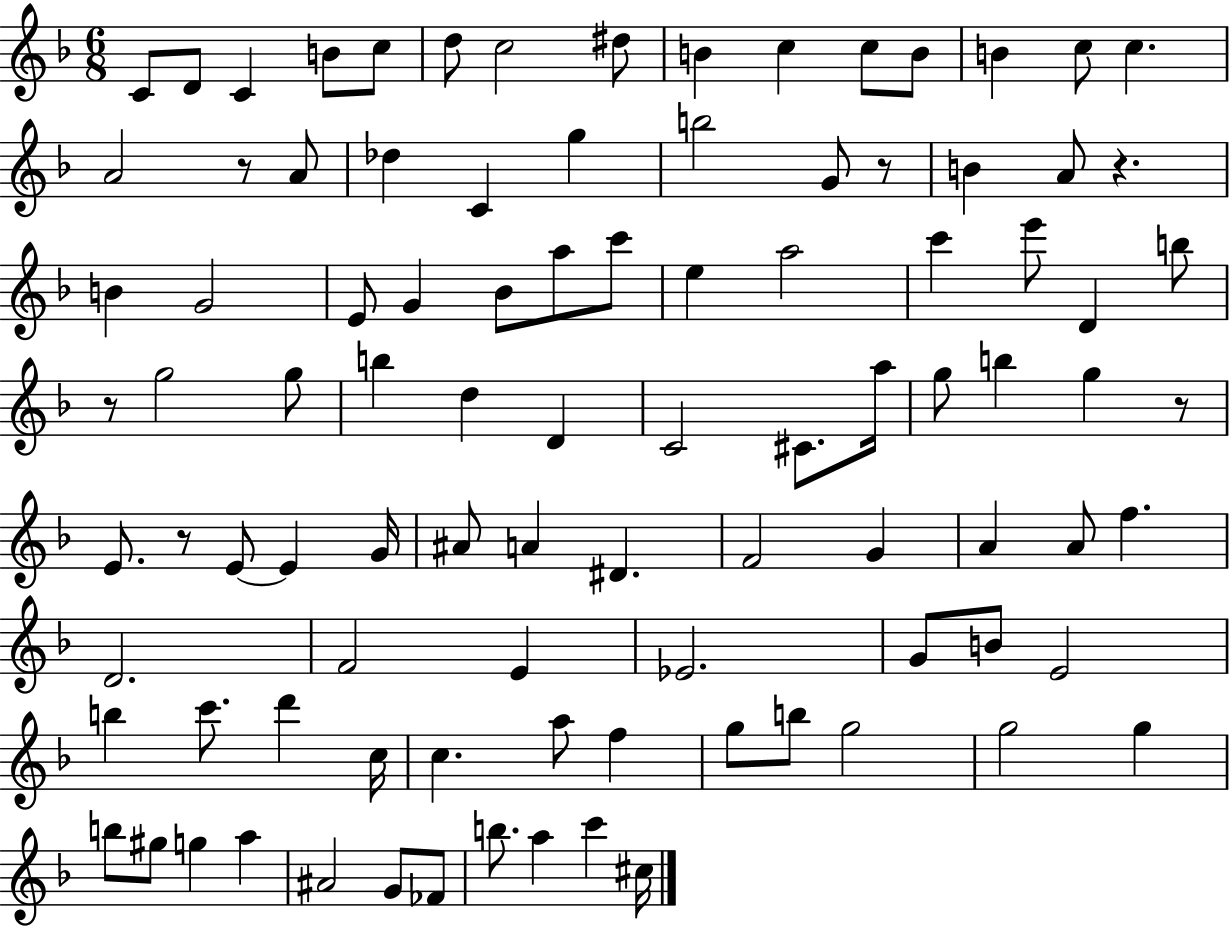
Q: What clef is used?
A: treble